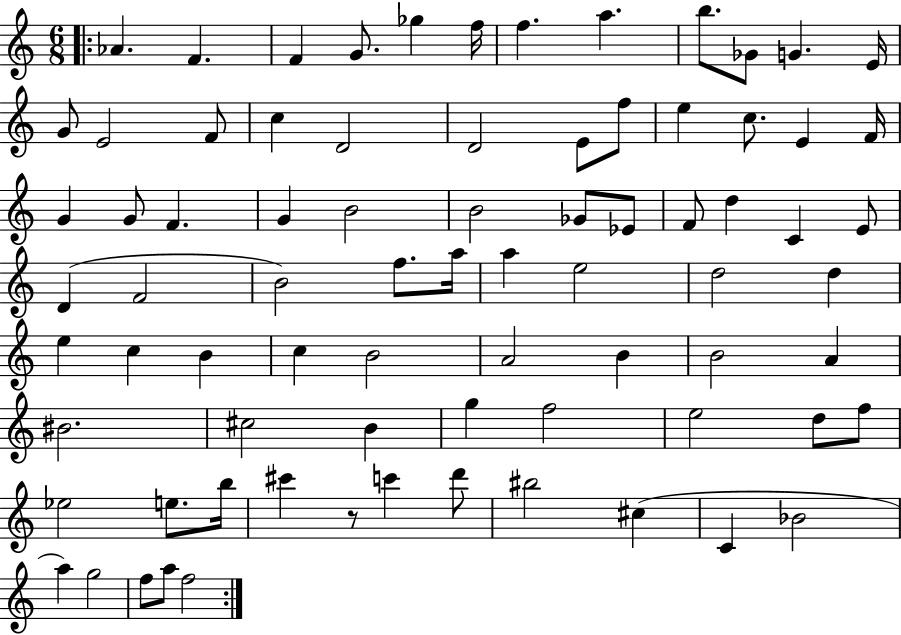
X:1
T:
M:6/8
L:1/8
K:C
|: _A3 F3 | F2 G3/2 _g2 f/2 | f3 a3 | b3/2 _G =G3 E/2 |
G E4 F | c2 D4 | D4 E f | e2 c3/2 E2 F/2 |
G2 G F3 | G2 B4 | B4 _G _E | F d2 C2 E |
(D2 F4 | B4) f3/2 a/2 | a2 e4 | d4 d2 |
e2 c2 B2 | c2 B4 | A4 B2 | B4 A2 |
^B6 | ^c4 B2 | g2 f4 | e4 d f |
_e4 =e3/2 b/2 | ^c'2 z =c'2 d' | ^b4 (^c2 | C2 _B4 |
a2) g4 | f a f4 :|